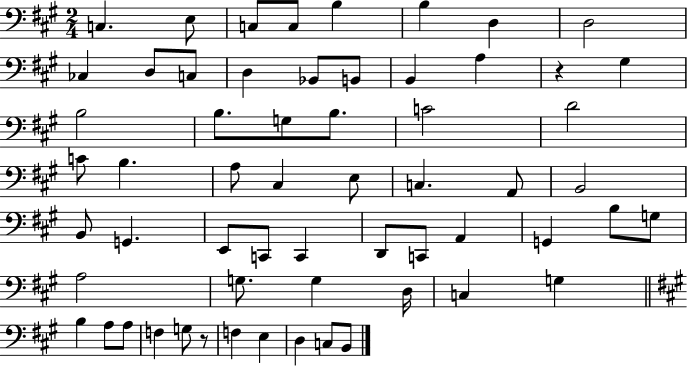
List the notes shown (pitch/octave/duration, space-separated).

C3/q. E3/e C3/e C3/e B3/q B3/q D3/q D3/h Cb3/q D3/e C3/e D3/q Bb2/e B2/e B2/q A3/q R/q G#3/q B3/h B3/e. G3/e B3/e. C4/h D4/h C4/e B3/q. A3/e C#3/q E3/e C3/q. A2/e B2/h B2/e G2/q. E2/e C2/e C2/q D2/e C2/e A2/q G2/q B3/e G3/e A3/h G3/e. G3/q D3/s C3/q G3/q B3/q A3/e A3/e F3/q G3/e R/e F3/q E3/q D3/q C3/e B2/e